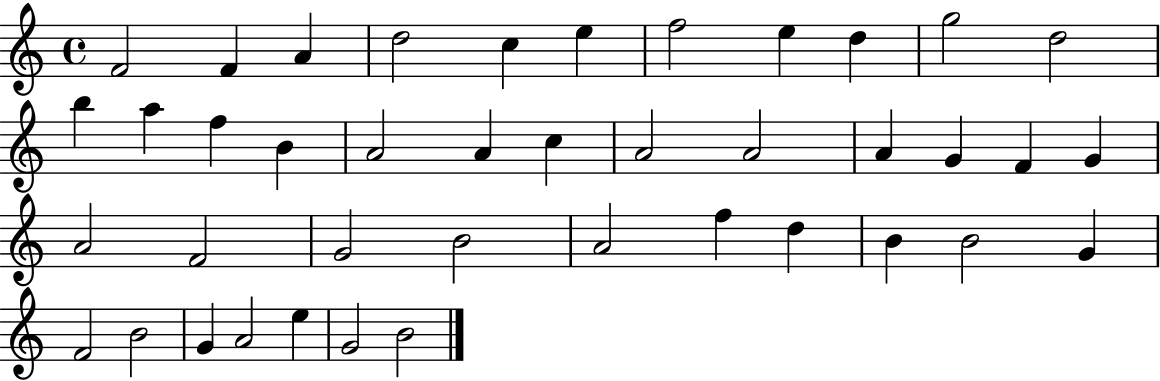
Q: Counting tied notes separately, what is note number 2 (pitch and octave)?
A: F4